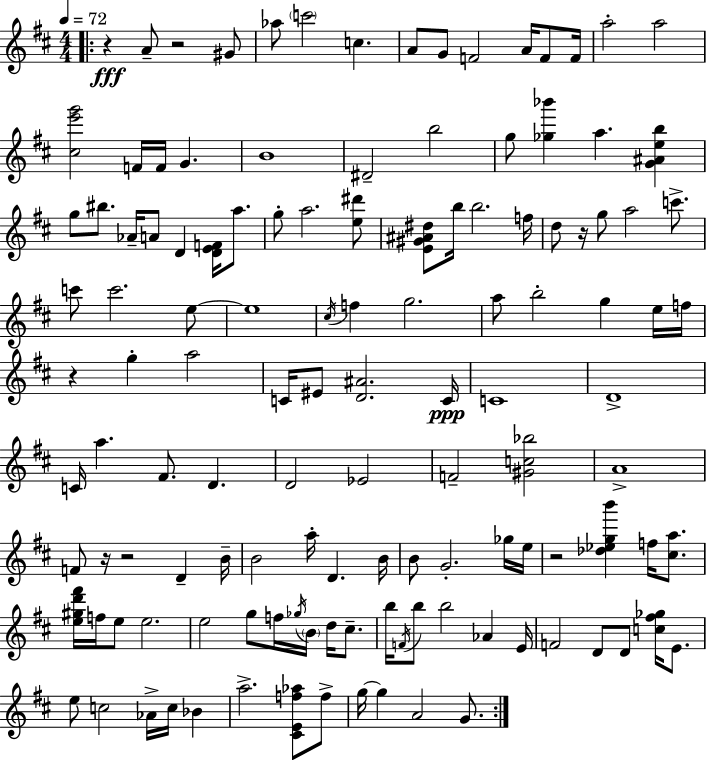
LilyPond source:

{
  \clef treble
  \numericTimeSignature
  \time 4/4
  \key d \major
  \tempo 4 = 72
  \repeat volta 2 { \bar ".|:" r4\fff a'8-- r2 gis'8 | aes''8 \parenthesize c'''2 c''4. | a'8 g'8 f'2 a'16 f'8 f'16 | a''2-. a''2 | \break <cis'' e''' g'''>2 f'16 f'16 g'4. | b'1 | dis'2-- b''2 | g''8 <ges'' bes'''>4 a''4. <g' ais' e'' b''>4 | \break g''8 bis''8. aes'16-- a'8 d'4 <d' e' f'>16 a''8. | g''8-. a''2. <e'' dis'''>8 | <e' gis' ais' dis''>8 b''16 b''2. f''16 | d''8 r16 g''8 a''2 c'''8.-> | \break c'''8 c'''2. e''8~ | e''1 | \acciaccatura { cis''16 } f''4 g''2. | a''8 b''2-. g''4 e''16 f''16 | \break r4 g''4-. a''2 | c'16 eis'8 <d' ais'>2. c'16\ppp | c'1 | d'1-> | \break c'16 a''4. fis'8. d'4. | d'2 ees'2 | f'2-- <gis' c'' bes''>2 | a'1-> | \break f'8 r16 r2 d'4-- b'16-- | b'2 a''16-. d'4. b'16 | b'8 g'2.-. ges''16 e''16 | r2 <des'' ees'' g'' b'''>4 f''16 <cis'' a''>8. | \break <e'' gis'' d''' fis'''>16 f''16 e''8 e''2. | e''2 g''8 f''16 \acciaccatura { ges''16 } \parenthesize b'16 d''16 cis''8.-- | b''16 \acciaccatura { f'16 } b''8 b''2 aes'4 e'16 | f'2 d'8 d'8 <c'' fis'' ges''>16 e'8. | \break e''8 c''2 aes'16-> c''16 bes'4 | a''2.-> <cis' e' f'' aes''>8 f''8-> | g''16~ g''4 a'2 g'8. | }
}